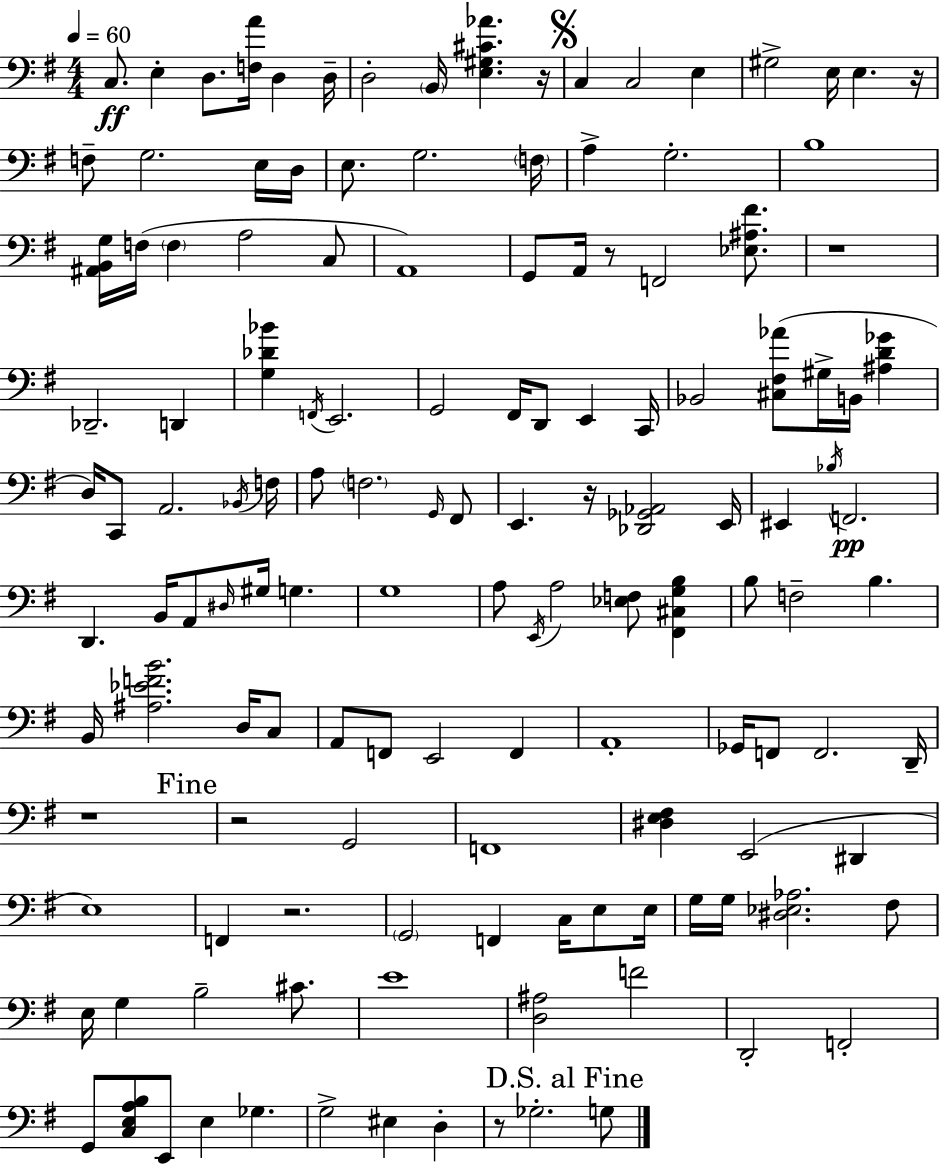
X:1
T:
M:4/4
L:1/8
Q:1/4=60
K:Em clef=bass
!ff!C,3/2 .E,2 D,3/2 [=F,A]/2 D,2 !tenuto!D,/2 | .D,4 B,,/2 [E,^G,^C_A]3 z/2 !segno!| C,2 C,4 E,2 | !accent!^G,4 E,/2 E,3 z/2 |
!tenuto!=F, G,6 E,/2 D,/2 | E,3/2 G,6 =F,/2 | !accent!A,2 .G,6 | B,8 |
[^A,,B,,G,]/2 (=F,/2 =F,2 =A,4 C, | A,,8) | G,, A,,/2 z =F,,4 [_E,^A,^F]3/2 | z8 |
!tenuto!_D,,6 =D,,2 | [G,_D_B]2 {/=F,,/2} E,,6 | G,,4 F,,/2 D,, E,,2 C,,/2 | _B,,4 ([^C,F,_A] !accent!^G,/2 =B,,/2 [^A,D_G]2 |
D,/2) C,, A,,6 {/_B,,/2} =F,/2 | A, =F,6 {G,,/2} ^F,, | E,,3 z/2 [_D,,_G,,_A,,]4 E,,/2 | ^E,,2 {/_B,/2} !pp!=F,,6 |
D,,3 B,,/2 A,, {^D,/2} ^G,/2 =G,3 | G,8 | A, {/E,,/2} A,4 [_E,=F,] [^F,,^C,G,B,]2 | B, !tenuto!=F,4 B,3 |
B,,/2 [^A,_E=FB]6 D,/2 C, | A,, =F,, E,,4 =F,,2 | .A,,8 | _G,,/2 =F,, =F,,6 !tenuto!D,,/2 |
z8 "^Fine"| z4 G,,4 | =F,,8 | [^D,E,F,]2 (E,,4 ^D,,2 |
E,8) | =F,,2 z6 | G,,4 =F,,2 C,/2 E, E,/2 | G,/2 G,/2 [^D,_E,_A,]6 F, |
E,/2 G,2 !tenuto!B,4 ^C3/2 | E8 | [D,^A,]4 =F4 | .D,,4 .=F,,4 |
G,, [C,E,A,B,] E,, E,2 _G,3 | !accent!G,4 ^E,2 .D,2 | z ._G,6 =G, "^D.S. al Fine"|]